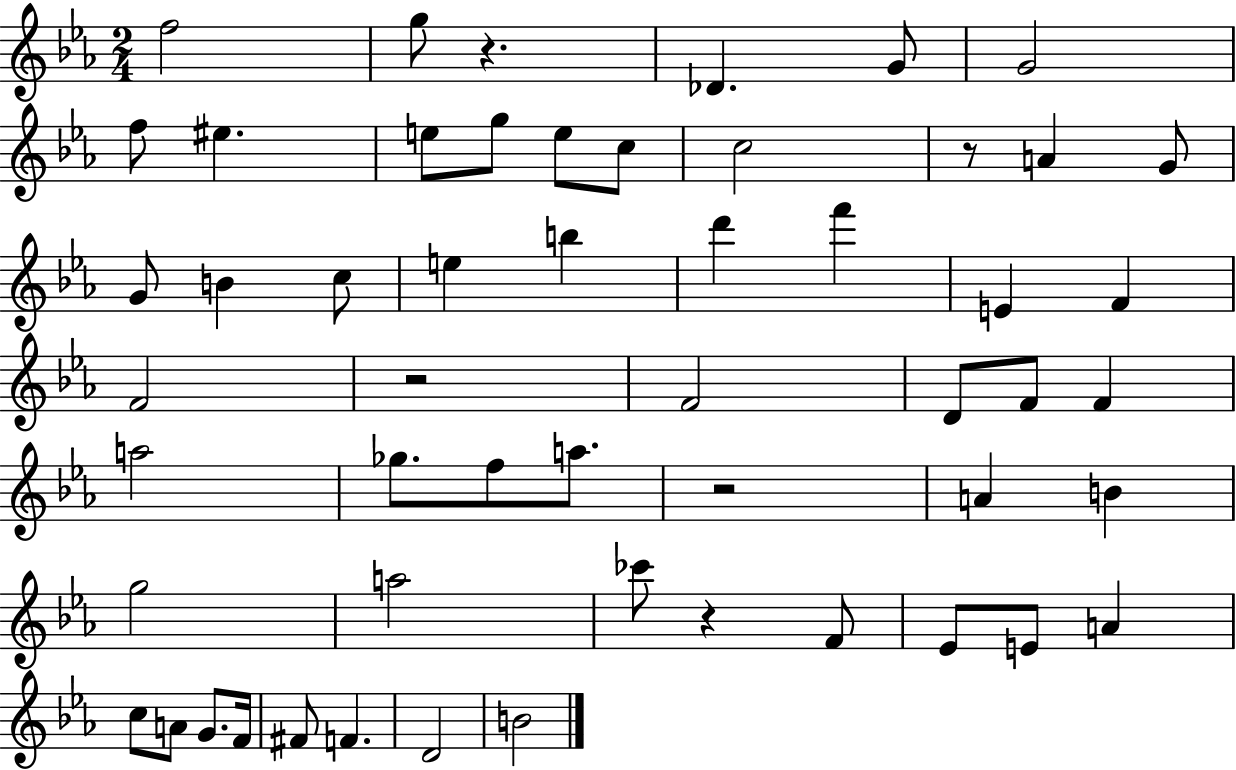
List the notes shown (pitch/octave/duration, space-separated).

F5/h G5/e R/q. Db4/q. G4/e G4/h F5/e E#5/q. E5/e G5/e E5/e C5/e C5/h R/e A4/q G4/e G4/e B4/q C5/e E5/q B5/q D6/q F6/q E4/q F4/q F4/h R/h F4/h D4/e F4/e F4/q A5/h Gb5/e. F5/e A5/e. R/h A4/q B4/q G5/h A5/h Cb6/e R/q F4/e Eb4/e E4/e A4/q C5/e A4/e G4/e. F4/s F#4/e F4/q. D4/h B4/h